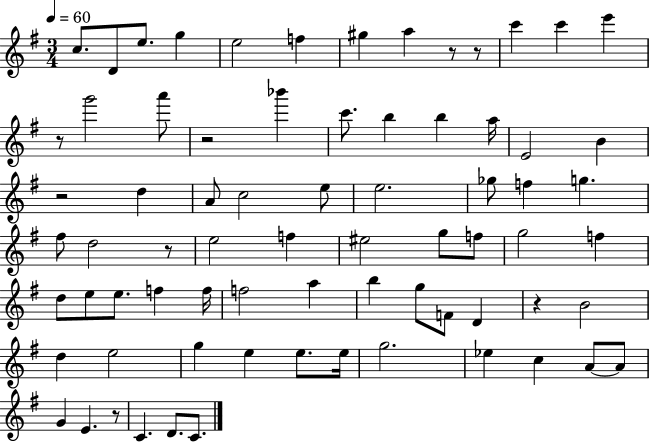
X:1
T:
M:3/4
L:1/8
Q:1/4=60
K:G
c3/2 D e3/2 g2 | e4 =f2 | ^g2 a2 z z | c'2 c'2 e'2 |
z g'4 a' | z4 _b'2 | c'3/2 b2 b2 a/2 | E4 B2 |
z4 d2 | A c4 e | e6 | _g =f2 =g3 |
f d4 z | e4 =f2 | ^e4 g =f | g4 =f2 |
d e e3/2 =f2 =f/2 | =f4 a2 | b2 g =F D2 | z2 B4 |
d2 e4 | g2 e2 e3/2 e/2 | g6 | _e2 c2 A- A |
G2 E3 z | C3 D3/2 C3/2 |]